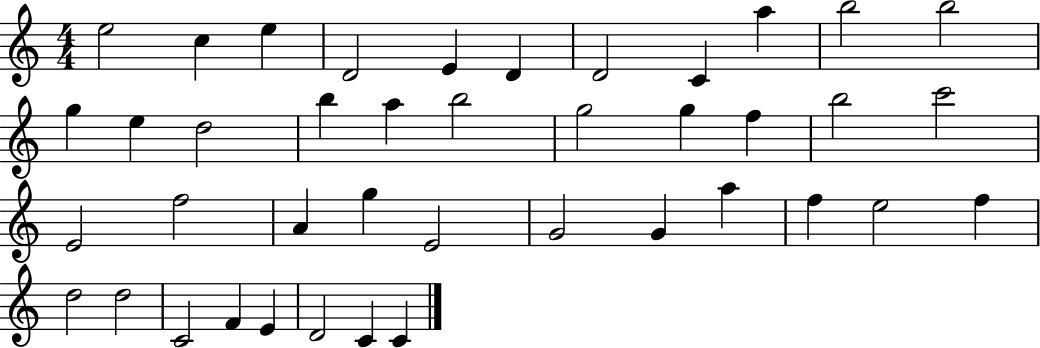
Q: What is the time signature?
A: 4/4